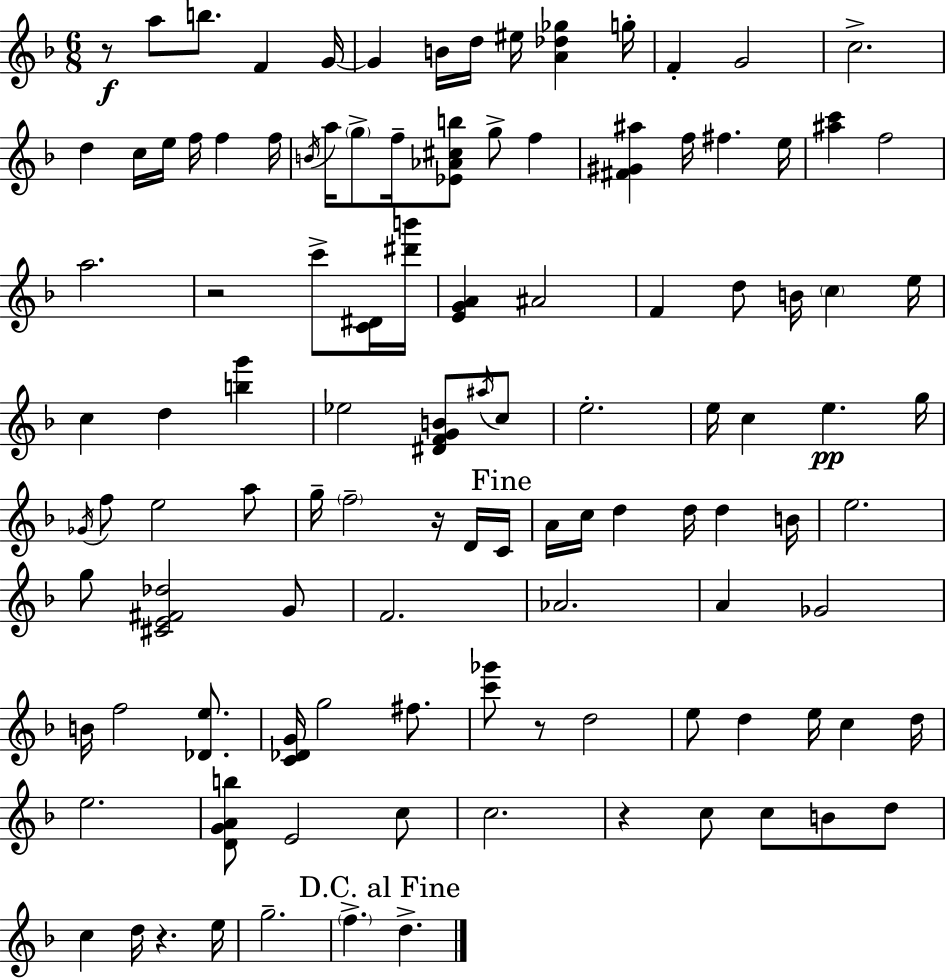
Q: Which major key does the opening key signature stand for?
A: F major